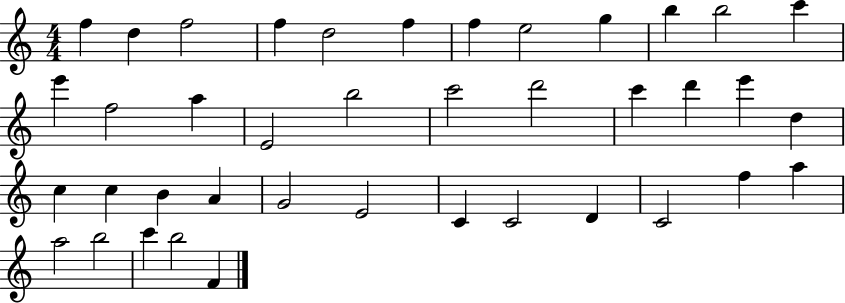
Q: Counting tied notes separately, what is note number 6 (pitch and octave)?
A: F5